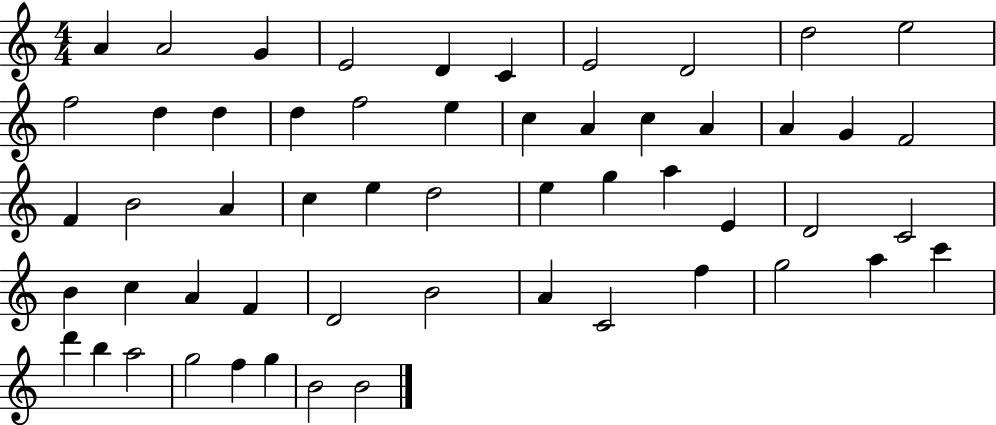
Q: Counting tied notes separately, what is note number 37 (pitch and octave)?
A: C5